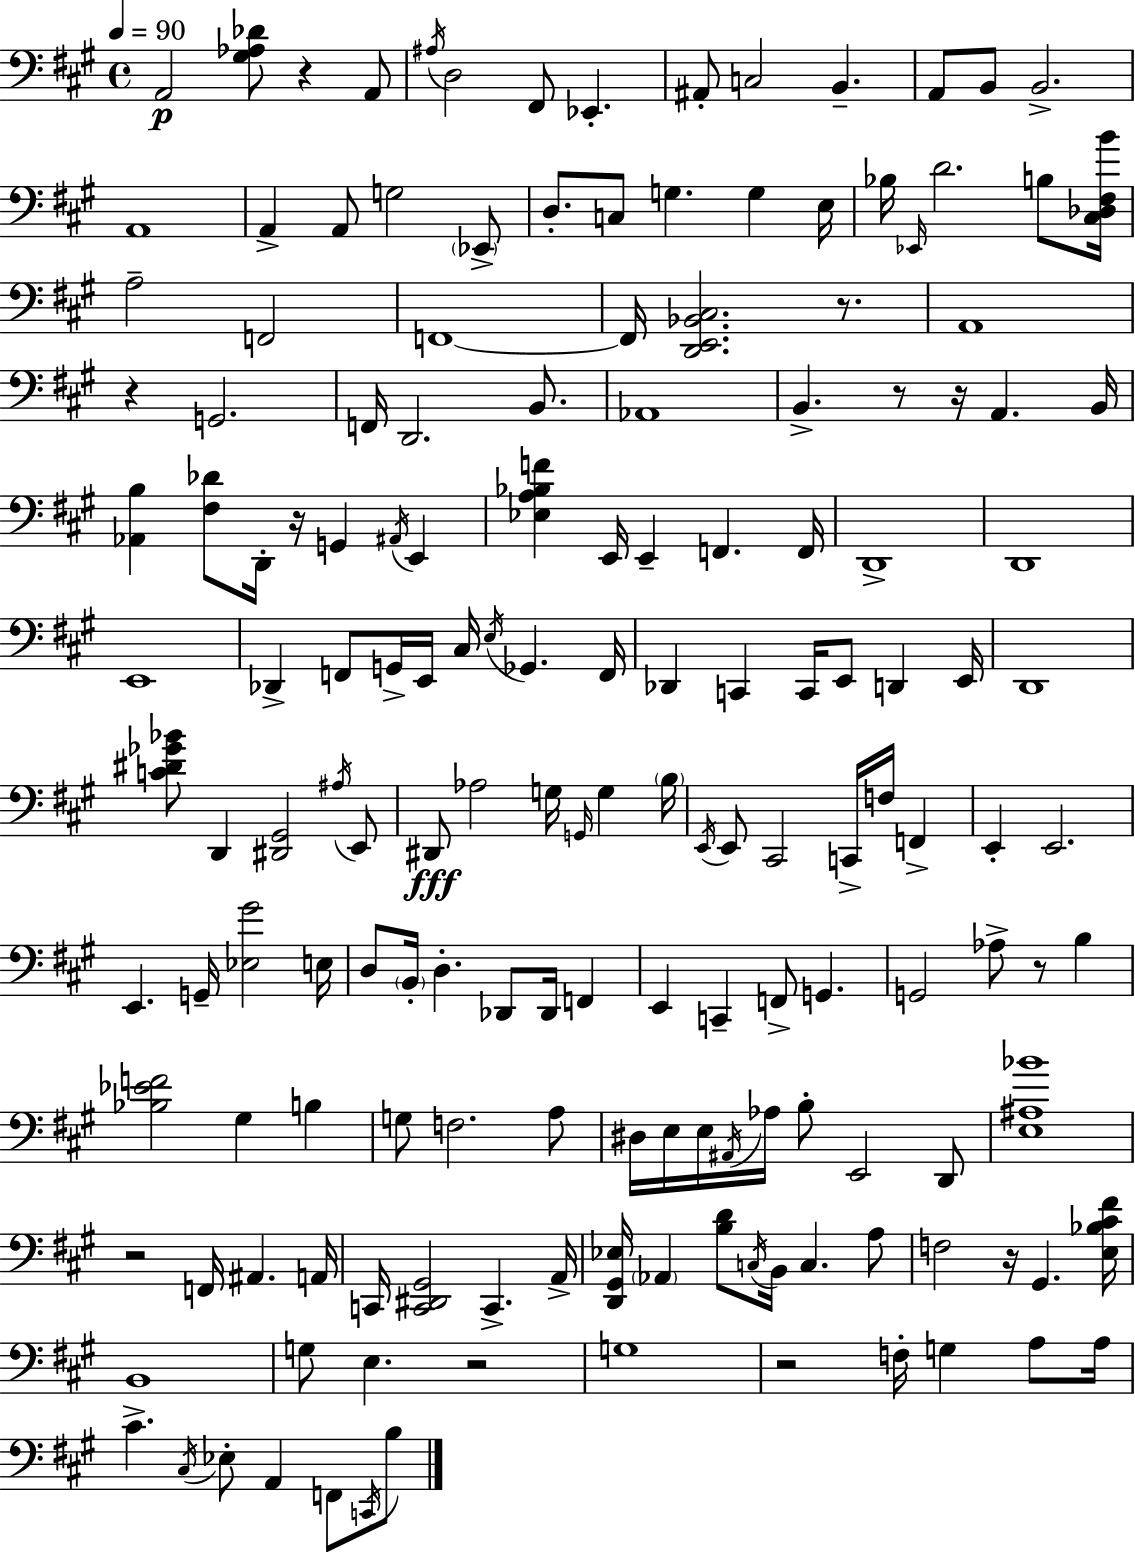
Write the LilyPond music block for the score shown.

{
  \clef bass
  \time 4/4
  \defaultTimeSignature
  \key a \major
  \tempo 4 = 90
  a,2\p <gis aes des'>8 r4 a,8 | \acciaccatura { ais16 } d2 fis,8 ees,4.-. | ais,8-. c2 b,4.-- | a,8 b,8 b,2.-> | \break a,1 | a,4-> a,8 g2 \parenthesize ees,8-> | d8.-. c8 g4. g4 e16 | bes16 \grace { ees,16 } d'2. b8 <cis des fis b'>16 | \break a2-- f,2 | f,1~ | f,16 <d, e, bes, cis>2. r8. | a,1 | \break r4 g,2. | f,16 d,2. b,8. | aes,1 | b,4.-> r8 r16 a,4. b,16 | \break <aes, b>4 <fis des'>8 d,16-. r16 g,4 \acciaccatura { ais,16 } e,4 | <ees a bes f'>4 e,16 e,4-- f,4. f,16 | d,1-> | d,1 | \break e,1 | des,4-> f,8 g,16-> e,16 cis16 \acciaccatura { e16 } ges,4. f,16 | des,4 c,4 c,16 e,8 d,4 e,16 | d,1 | \break <c' dis' ges' bes'>8 d,4 <dis, gis,>2 \acciaccatura { ais16 } e,8 | dis,8\fff aes2 g16 \grace { g,16 } g4 \parenthesize b16 | \acciaccatura { e,16 } e,8 cis,2 c,16-> f16 f,4-> | e,4-. e,2. | \break e,4. g,16-- <ees gis'>2 e16 | d8 \parenthesize b,16-. d4.-. des,8 des,16 f,4 | e,4 c,4-- f,8-> g,4. | g,2 aes8-> r8 b4 | \break <bes ees' f'>2 gis4 b4 | g8 f2. a8 | dis16 e16 e16 \acciaccatura { ais,16 } aes16 b8-. e,2 d,8 | <e ais bes'>1 | \break r2 f,16 ais,4. a,16 | c,16 <c, dis, gis,>2 c,4.-> a,16-> | <d, gis, ees>16 \parenthesize aes,4 <b d'>8 \acciaccatura { c16 } b,16 c4. a8 | f2 r16 gis,4. <e bes cis' fis'>16 | \break b,1 | g8 e4. r2 | g1 | r2 f16-. g4 a8 a16 | \break cis'4.-> \acciaccatura { cis16 } ees8-. a,4 f,8 \acciaccatura { c,16 } b8 | \bar "|."
}